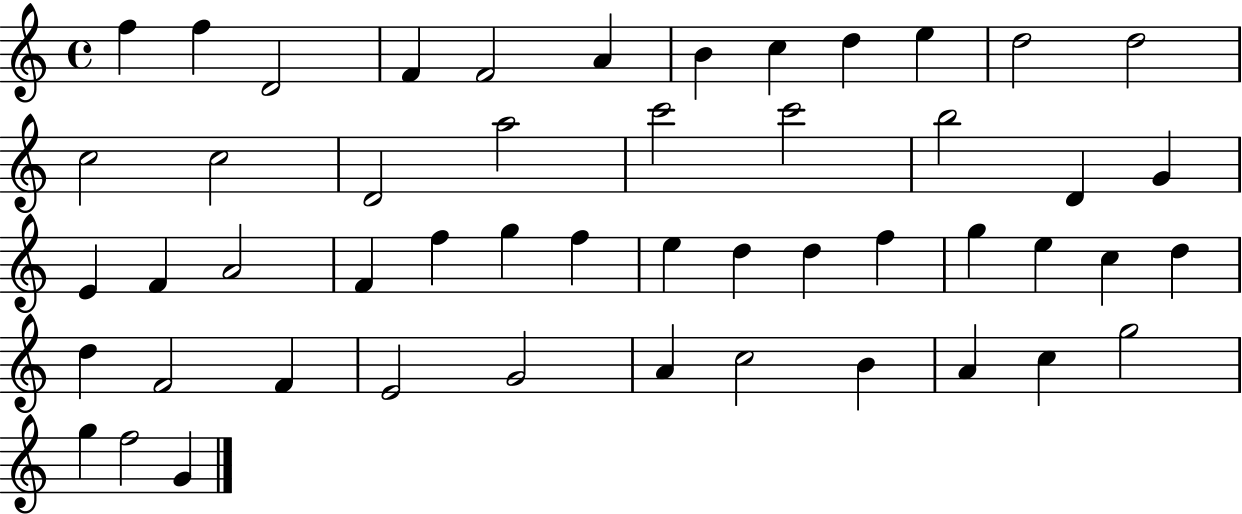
F5/q F5/q D4/h F4/q F4/h A4/q B4/q C5/q D5/q E5/q D5/h D5/h C5/h C5/h D4/h A5/h C6/h C6/h B5/h D4/q G4/q E4/q F4/q A4/h F4/q F5/q G5/q F5/q E5/q D5/q D5/q F5/q G5/q E5/q C5/q D5/q D5/q F4/h F4/q E4/h G4/h A4/q C5/h B4/q A4/q C5/q G5/h G5/q F5/h G4/q